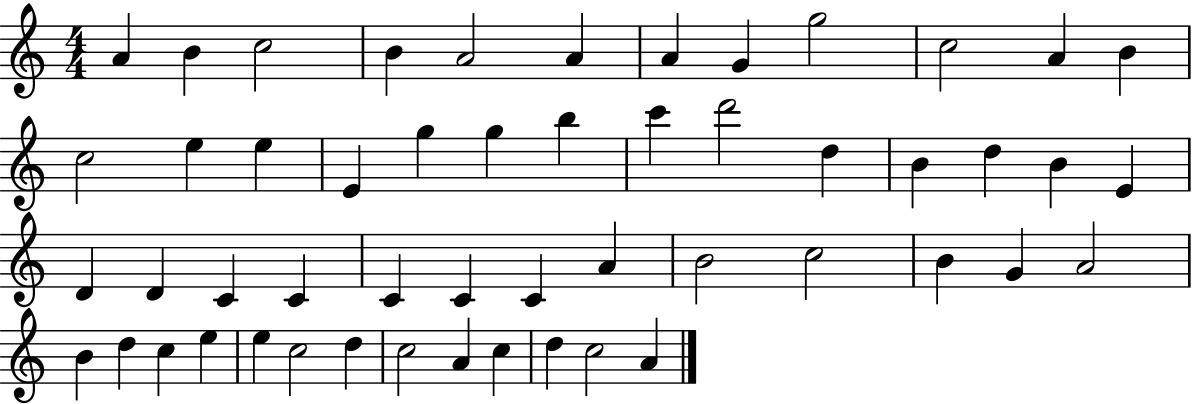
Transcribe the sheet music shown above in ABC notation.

X:1
T:
M:4/4
L:1/8
K:C
A2 B2 c4 | B2 A4 A2 | A2 G2 g4 | c4 A2 B2 |
c4 e2 e2 | E2 g2 g2 b2 | c'2 d'4 d2 | B2 d2 B2 E2 |
D2 D2 C2 C2 | C2 C2 C2 A2 | B4 c4 | B2 G2 A4 |
B2 d2 c2 e2 | e2 c4 d2 | c4 A2 c2 | d2 c4 A2 |]